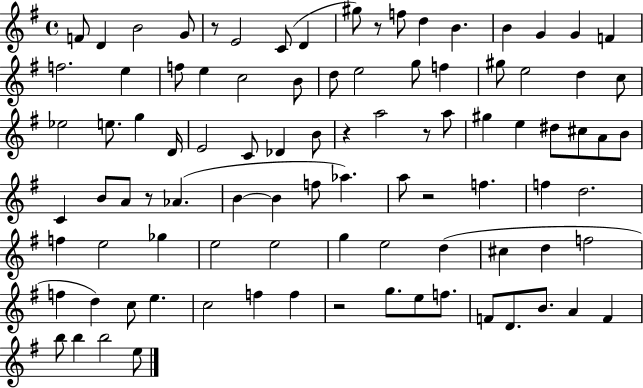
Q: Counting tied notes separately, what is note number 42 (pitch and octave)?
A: D#5